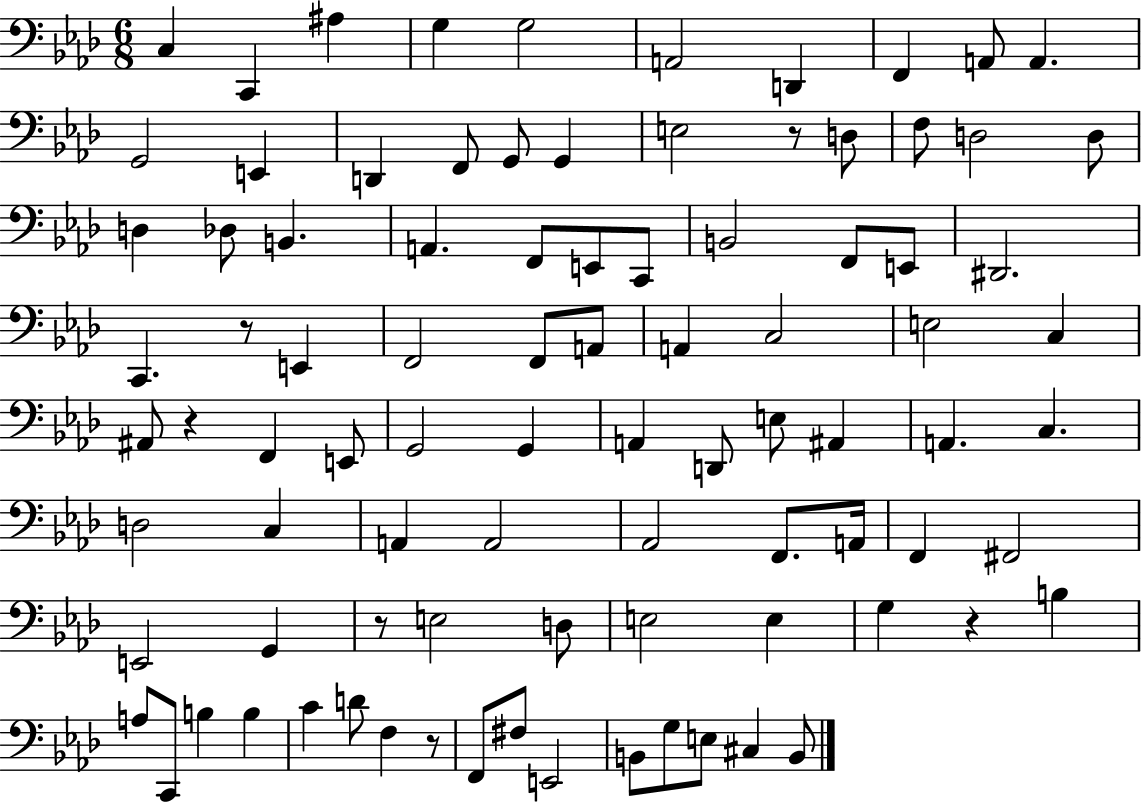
{
  \clef bass
  \numericTimeSignature
  \time 6/8
  \key aes \major
  c4 c,4 ais4 | g4 g2 | a,2 d,4 | f,4 a,8 a,4. | \break g,2 e,4 | d,4 f,8 g,8 g,4 | e2 r8 d8 | f8 d2 d8 | \break d4 des8 b,4. | a,4. f,8 e,8 c,8 | b,2 f,8 e,8 | dis,2. | \break c,4. r8 e,4 | f,2 f,8 a,8 | a,4 c2 | e2 c4 | \break ais,8 r4 f,4 e,8 | g,2 g,4 | a,4 d,8 e8 ais,4 | a,4. c4. | \break d2 c4 | a,4 a,2 | aes,2 f,8. a,16 | f,4 fis,2 | \break e,2 g,4 | r8 e2 d8 | e2 e4 | g4 r4 b4 | \break a8 c,8 b4 b4 | c'4 d'8 f4 r8 | f,8 fis8 e,2 | b,8 g8 e8 cis4 b,8 | \break \bar "|."
}